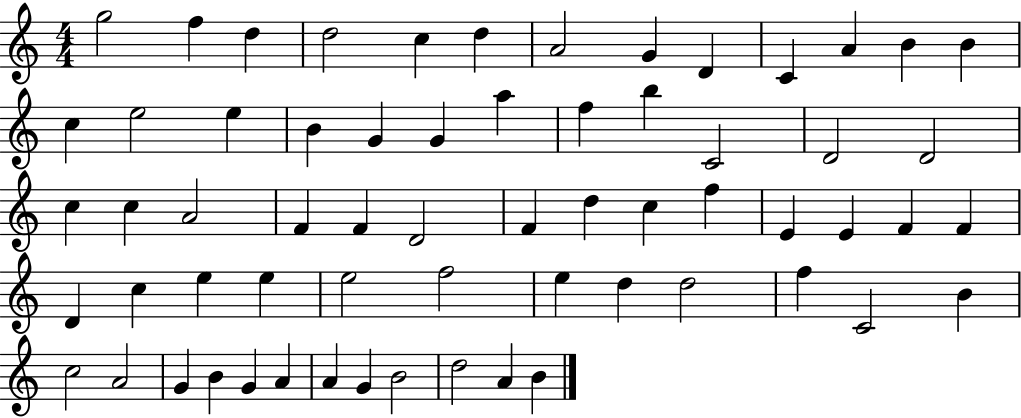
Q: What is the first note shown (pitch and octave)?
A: G5